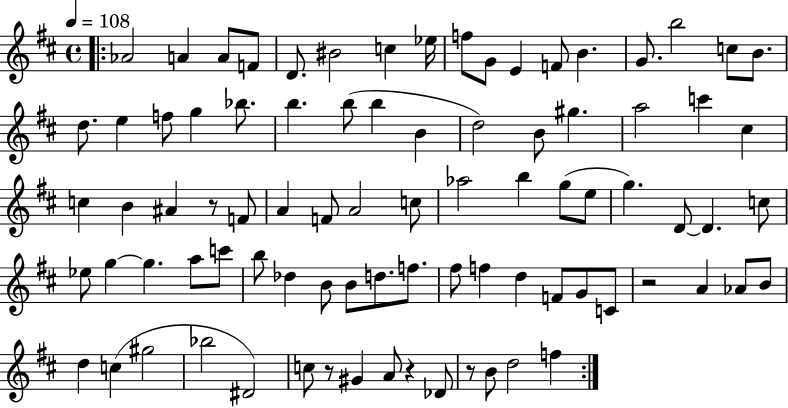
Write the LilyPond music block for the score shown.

{
  \clef treble
  \time 4/4
  \defaultTimeSignature
  \key d \major
  \tempo 4 = 108
  \repeat volta 2 { \bar ".|:" aes'2 a'4 a'8 f'8 | d'8. bis'2 c''4 ees''16 | f''8 g'8 e'4 f'8 b'4. | g'8. b''2 c''8 b'8. | \break d''8. e''4 f''8 g''4 bes''8. | b''4. b''8( b''4 b'4 | d''2) b'8 gis''4. | a''2 c'''4 cis''4 | \break c''4 b'4 ais'4 r8 f'8 | a'4 f'8 a'2 c''8 | aes''2 b''4 g''8( e''8 | g''4.) d'8~ d'4. c''8 | \break ees''8 g''4~ g''4. a''8 c'''8 | b''8 des''4 b'8 b'8 d''8. f''8. | fis''8 f''4 d''4 f'8 g'8 c'8 | r2 a'4 aes'8 b'8 | \break d''4 c''4( gis''2 | bes''2 dis'2) | c''8 r8 gis'4 a'8 r4 des'8 | r8 b'8 d''2 f''4 | \break }
}